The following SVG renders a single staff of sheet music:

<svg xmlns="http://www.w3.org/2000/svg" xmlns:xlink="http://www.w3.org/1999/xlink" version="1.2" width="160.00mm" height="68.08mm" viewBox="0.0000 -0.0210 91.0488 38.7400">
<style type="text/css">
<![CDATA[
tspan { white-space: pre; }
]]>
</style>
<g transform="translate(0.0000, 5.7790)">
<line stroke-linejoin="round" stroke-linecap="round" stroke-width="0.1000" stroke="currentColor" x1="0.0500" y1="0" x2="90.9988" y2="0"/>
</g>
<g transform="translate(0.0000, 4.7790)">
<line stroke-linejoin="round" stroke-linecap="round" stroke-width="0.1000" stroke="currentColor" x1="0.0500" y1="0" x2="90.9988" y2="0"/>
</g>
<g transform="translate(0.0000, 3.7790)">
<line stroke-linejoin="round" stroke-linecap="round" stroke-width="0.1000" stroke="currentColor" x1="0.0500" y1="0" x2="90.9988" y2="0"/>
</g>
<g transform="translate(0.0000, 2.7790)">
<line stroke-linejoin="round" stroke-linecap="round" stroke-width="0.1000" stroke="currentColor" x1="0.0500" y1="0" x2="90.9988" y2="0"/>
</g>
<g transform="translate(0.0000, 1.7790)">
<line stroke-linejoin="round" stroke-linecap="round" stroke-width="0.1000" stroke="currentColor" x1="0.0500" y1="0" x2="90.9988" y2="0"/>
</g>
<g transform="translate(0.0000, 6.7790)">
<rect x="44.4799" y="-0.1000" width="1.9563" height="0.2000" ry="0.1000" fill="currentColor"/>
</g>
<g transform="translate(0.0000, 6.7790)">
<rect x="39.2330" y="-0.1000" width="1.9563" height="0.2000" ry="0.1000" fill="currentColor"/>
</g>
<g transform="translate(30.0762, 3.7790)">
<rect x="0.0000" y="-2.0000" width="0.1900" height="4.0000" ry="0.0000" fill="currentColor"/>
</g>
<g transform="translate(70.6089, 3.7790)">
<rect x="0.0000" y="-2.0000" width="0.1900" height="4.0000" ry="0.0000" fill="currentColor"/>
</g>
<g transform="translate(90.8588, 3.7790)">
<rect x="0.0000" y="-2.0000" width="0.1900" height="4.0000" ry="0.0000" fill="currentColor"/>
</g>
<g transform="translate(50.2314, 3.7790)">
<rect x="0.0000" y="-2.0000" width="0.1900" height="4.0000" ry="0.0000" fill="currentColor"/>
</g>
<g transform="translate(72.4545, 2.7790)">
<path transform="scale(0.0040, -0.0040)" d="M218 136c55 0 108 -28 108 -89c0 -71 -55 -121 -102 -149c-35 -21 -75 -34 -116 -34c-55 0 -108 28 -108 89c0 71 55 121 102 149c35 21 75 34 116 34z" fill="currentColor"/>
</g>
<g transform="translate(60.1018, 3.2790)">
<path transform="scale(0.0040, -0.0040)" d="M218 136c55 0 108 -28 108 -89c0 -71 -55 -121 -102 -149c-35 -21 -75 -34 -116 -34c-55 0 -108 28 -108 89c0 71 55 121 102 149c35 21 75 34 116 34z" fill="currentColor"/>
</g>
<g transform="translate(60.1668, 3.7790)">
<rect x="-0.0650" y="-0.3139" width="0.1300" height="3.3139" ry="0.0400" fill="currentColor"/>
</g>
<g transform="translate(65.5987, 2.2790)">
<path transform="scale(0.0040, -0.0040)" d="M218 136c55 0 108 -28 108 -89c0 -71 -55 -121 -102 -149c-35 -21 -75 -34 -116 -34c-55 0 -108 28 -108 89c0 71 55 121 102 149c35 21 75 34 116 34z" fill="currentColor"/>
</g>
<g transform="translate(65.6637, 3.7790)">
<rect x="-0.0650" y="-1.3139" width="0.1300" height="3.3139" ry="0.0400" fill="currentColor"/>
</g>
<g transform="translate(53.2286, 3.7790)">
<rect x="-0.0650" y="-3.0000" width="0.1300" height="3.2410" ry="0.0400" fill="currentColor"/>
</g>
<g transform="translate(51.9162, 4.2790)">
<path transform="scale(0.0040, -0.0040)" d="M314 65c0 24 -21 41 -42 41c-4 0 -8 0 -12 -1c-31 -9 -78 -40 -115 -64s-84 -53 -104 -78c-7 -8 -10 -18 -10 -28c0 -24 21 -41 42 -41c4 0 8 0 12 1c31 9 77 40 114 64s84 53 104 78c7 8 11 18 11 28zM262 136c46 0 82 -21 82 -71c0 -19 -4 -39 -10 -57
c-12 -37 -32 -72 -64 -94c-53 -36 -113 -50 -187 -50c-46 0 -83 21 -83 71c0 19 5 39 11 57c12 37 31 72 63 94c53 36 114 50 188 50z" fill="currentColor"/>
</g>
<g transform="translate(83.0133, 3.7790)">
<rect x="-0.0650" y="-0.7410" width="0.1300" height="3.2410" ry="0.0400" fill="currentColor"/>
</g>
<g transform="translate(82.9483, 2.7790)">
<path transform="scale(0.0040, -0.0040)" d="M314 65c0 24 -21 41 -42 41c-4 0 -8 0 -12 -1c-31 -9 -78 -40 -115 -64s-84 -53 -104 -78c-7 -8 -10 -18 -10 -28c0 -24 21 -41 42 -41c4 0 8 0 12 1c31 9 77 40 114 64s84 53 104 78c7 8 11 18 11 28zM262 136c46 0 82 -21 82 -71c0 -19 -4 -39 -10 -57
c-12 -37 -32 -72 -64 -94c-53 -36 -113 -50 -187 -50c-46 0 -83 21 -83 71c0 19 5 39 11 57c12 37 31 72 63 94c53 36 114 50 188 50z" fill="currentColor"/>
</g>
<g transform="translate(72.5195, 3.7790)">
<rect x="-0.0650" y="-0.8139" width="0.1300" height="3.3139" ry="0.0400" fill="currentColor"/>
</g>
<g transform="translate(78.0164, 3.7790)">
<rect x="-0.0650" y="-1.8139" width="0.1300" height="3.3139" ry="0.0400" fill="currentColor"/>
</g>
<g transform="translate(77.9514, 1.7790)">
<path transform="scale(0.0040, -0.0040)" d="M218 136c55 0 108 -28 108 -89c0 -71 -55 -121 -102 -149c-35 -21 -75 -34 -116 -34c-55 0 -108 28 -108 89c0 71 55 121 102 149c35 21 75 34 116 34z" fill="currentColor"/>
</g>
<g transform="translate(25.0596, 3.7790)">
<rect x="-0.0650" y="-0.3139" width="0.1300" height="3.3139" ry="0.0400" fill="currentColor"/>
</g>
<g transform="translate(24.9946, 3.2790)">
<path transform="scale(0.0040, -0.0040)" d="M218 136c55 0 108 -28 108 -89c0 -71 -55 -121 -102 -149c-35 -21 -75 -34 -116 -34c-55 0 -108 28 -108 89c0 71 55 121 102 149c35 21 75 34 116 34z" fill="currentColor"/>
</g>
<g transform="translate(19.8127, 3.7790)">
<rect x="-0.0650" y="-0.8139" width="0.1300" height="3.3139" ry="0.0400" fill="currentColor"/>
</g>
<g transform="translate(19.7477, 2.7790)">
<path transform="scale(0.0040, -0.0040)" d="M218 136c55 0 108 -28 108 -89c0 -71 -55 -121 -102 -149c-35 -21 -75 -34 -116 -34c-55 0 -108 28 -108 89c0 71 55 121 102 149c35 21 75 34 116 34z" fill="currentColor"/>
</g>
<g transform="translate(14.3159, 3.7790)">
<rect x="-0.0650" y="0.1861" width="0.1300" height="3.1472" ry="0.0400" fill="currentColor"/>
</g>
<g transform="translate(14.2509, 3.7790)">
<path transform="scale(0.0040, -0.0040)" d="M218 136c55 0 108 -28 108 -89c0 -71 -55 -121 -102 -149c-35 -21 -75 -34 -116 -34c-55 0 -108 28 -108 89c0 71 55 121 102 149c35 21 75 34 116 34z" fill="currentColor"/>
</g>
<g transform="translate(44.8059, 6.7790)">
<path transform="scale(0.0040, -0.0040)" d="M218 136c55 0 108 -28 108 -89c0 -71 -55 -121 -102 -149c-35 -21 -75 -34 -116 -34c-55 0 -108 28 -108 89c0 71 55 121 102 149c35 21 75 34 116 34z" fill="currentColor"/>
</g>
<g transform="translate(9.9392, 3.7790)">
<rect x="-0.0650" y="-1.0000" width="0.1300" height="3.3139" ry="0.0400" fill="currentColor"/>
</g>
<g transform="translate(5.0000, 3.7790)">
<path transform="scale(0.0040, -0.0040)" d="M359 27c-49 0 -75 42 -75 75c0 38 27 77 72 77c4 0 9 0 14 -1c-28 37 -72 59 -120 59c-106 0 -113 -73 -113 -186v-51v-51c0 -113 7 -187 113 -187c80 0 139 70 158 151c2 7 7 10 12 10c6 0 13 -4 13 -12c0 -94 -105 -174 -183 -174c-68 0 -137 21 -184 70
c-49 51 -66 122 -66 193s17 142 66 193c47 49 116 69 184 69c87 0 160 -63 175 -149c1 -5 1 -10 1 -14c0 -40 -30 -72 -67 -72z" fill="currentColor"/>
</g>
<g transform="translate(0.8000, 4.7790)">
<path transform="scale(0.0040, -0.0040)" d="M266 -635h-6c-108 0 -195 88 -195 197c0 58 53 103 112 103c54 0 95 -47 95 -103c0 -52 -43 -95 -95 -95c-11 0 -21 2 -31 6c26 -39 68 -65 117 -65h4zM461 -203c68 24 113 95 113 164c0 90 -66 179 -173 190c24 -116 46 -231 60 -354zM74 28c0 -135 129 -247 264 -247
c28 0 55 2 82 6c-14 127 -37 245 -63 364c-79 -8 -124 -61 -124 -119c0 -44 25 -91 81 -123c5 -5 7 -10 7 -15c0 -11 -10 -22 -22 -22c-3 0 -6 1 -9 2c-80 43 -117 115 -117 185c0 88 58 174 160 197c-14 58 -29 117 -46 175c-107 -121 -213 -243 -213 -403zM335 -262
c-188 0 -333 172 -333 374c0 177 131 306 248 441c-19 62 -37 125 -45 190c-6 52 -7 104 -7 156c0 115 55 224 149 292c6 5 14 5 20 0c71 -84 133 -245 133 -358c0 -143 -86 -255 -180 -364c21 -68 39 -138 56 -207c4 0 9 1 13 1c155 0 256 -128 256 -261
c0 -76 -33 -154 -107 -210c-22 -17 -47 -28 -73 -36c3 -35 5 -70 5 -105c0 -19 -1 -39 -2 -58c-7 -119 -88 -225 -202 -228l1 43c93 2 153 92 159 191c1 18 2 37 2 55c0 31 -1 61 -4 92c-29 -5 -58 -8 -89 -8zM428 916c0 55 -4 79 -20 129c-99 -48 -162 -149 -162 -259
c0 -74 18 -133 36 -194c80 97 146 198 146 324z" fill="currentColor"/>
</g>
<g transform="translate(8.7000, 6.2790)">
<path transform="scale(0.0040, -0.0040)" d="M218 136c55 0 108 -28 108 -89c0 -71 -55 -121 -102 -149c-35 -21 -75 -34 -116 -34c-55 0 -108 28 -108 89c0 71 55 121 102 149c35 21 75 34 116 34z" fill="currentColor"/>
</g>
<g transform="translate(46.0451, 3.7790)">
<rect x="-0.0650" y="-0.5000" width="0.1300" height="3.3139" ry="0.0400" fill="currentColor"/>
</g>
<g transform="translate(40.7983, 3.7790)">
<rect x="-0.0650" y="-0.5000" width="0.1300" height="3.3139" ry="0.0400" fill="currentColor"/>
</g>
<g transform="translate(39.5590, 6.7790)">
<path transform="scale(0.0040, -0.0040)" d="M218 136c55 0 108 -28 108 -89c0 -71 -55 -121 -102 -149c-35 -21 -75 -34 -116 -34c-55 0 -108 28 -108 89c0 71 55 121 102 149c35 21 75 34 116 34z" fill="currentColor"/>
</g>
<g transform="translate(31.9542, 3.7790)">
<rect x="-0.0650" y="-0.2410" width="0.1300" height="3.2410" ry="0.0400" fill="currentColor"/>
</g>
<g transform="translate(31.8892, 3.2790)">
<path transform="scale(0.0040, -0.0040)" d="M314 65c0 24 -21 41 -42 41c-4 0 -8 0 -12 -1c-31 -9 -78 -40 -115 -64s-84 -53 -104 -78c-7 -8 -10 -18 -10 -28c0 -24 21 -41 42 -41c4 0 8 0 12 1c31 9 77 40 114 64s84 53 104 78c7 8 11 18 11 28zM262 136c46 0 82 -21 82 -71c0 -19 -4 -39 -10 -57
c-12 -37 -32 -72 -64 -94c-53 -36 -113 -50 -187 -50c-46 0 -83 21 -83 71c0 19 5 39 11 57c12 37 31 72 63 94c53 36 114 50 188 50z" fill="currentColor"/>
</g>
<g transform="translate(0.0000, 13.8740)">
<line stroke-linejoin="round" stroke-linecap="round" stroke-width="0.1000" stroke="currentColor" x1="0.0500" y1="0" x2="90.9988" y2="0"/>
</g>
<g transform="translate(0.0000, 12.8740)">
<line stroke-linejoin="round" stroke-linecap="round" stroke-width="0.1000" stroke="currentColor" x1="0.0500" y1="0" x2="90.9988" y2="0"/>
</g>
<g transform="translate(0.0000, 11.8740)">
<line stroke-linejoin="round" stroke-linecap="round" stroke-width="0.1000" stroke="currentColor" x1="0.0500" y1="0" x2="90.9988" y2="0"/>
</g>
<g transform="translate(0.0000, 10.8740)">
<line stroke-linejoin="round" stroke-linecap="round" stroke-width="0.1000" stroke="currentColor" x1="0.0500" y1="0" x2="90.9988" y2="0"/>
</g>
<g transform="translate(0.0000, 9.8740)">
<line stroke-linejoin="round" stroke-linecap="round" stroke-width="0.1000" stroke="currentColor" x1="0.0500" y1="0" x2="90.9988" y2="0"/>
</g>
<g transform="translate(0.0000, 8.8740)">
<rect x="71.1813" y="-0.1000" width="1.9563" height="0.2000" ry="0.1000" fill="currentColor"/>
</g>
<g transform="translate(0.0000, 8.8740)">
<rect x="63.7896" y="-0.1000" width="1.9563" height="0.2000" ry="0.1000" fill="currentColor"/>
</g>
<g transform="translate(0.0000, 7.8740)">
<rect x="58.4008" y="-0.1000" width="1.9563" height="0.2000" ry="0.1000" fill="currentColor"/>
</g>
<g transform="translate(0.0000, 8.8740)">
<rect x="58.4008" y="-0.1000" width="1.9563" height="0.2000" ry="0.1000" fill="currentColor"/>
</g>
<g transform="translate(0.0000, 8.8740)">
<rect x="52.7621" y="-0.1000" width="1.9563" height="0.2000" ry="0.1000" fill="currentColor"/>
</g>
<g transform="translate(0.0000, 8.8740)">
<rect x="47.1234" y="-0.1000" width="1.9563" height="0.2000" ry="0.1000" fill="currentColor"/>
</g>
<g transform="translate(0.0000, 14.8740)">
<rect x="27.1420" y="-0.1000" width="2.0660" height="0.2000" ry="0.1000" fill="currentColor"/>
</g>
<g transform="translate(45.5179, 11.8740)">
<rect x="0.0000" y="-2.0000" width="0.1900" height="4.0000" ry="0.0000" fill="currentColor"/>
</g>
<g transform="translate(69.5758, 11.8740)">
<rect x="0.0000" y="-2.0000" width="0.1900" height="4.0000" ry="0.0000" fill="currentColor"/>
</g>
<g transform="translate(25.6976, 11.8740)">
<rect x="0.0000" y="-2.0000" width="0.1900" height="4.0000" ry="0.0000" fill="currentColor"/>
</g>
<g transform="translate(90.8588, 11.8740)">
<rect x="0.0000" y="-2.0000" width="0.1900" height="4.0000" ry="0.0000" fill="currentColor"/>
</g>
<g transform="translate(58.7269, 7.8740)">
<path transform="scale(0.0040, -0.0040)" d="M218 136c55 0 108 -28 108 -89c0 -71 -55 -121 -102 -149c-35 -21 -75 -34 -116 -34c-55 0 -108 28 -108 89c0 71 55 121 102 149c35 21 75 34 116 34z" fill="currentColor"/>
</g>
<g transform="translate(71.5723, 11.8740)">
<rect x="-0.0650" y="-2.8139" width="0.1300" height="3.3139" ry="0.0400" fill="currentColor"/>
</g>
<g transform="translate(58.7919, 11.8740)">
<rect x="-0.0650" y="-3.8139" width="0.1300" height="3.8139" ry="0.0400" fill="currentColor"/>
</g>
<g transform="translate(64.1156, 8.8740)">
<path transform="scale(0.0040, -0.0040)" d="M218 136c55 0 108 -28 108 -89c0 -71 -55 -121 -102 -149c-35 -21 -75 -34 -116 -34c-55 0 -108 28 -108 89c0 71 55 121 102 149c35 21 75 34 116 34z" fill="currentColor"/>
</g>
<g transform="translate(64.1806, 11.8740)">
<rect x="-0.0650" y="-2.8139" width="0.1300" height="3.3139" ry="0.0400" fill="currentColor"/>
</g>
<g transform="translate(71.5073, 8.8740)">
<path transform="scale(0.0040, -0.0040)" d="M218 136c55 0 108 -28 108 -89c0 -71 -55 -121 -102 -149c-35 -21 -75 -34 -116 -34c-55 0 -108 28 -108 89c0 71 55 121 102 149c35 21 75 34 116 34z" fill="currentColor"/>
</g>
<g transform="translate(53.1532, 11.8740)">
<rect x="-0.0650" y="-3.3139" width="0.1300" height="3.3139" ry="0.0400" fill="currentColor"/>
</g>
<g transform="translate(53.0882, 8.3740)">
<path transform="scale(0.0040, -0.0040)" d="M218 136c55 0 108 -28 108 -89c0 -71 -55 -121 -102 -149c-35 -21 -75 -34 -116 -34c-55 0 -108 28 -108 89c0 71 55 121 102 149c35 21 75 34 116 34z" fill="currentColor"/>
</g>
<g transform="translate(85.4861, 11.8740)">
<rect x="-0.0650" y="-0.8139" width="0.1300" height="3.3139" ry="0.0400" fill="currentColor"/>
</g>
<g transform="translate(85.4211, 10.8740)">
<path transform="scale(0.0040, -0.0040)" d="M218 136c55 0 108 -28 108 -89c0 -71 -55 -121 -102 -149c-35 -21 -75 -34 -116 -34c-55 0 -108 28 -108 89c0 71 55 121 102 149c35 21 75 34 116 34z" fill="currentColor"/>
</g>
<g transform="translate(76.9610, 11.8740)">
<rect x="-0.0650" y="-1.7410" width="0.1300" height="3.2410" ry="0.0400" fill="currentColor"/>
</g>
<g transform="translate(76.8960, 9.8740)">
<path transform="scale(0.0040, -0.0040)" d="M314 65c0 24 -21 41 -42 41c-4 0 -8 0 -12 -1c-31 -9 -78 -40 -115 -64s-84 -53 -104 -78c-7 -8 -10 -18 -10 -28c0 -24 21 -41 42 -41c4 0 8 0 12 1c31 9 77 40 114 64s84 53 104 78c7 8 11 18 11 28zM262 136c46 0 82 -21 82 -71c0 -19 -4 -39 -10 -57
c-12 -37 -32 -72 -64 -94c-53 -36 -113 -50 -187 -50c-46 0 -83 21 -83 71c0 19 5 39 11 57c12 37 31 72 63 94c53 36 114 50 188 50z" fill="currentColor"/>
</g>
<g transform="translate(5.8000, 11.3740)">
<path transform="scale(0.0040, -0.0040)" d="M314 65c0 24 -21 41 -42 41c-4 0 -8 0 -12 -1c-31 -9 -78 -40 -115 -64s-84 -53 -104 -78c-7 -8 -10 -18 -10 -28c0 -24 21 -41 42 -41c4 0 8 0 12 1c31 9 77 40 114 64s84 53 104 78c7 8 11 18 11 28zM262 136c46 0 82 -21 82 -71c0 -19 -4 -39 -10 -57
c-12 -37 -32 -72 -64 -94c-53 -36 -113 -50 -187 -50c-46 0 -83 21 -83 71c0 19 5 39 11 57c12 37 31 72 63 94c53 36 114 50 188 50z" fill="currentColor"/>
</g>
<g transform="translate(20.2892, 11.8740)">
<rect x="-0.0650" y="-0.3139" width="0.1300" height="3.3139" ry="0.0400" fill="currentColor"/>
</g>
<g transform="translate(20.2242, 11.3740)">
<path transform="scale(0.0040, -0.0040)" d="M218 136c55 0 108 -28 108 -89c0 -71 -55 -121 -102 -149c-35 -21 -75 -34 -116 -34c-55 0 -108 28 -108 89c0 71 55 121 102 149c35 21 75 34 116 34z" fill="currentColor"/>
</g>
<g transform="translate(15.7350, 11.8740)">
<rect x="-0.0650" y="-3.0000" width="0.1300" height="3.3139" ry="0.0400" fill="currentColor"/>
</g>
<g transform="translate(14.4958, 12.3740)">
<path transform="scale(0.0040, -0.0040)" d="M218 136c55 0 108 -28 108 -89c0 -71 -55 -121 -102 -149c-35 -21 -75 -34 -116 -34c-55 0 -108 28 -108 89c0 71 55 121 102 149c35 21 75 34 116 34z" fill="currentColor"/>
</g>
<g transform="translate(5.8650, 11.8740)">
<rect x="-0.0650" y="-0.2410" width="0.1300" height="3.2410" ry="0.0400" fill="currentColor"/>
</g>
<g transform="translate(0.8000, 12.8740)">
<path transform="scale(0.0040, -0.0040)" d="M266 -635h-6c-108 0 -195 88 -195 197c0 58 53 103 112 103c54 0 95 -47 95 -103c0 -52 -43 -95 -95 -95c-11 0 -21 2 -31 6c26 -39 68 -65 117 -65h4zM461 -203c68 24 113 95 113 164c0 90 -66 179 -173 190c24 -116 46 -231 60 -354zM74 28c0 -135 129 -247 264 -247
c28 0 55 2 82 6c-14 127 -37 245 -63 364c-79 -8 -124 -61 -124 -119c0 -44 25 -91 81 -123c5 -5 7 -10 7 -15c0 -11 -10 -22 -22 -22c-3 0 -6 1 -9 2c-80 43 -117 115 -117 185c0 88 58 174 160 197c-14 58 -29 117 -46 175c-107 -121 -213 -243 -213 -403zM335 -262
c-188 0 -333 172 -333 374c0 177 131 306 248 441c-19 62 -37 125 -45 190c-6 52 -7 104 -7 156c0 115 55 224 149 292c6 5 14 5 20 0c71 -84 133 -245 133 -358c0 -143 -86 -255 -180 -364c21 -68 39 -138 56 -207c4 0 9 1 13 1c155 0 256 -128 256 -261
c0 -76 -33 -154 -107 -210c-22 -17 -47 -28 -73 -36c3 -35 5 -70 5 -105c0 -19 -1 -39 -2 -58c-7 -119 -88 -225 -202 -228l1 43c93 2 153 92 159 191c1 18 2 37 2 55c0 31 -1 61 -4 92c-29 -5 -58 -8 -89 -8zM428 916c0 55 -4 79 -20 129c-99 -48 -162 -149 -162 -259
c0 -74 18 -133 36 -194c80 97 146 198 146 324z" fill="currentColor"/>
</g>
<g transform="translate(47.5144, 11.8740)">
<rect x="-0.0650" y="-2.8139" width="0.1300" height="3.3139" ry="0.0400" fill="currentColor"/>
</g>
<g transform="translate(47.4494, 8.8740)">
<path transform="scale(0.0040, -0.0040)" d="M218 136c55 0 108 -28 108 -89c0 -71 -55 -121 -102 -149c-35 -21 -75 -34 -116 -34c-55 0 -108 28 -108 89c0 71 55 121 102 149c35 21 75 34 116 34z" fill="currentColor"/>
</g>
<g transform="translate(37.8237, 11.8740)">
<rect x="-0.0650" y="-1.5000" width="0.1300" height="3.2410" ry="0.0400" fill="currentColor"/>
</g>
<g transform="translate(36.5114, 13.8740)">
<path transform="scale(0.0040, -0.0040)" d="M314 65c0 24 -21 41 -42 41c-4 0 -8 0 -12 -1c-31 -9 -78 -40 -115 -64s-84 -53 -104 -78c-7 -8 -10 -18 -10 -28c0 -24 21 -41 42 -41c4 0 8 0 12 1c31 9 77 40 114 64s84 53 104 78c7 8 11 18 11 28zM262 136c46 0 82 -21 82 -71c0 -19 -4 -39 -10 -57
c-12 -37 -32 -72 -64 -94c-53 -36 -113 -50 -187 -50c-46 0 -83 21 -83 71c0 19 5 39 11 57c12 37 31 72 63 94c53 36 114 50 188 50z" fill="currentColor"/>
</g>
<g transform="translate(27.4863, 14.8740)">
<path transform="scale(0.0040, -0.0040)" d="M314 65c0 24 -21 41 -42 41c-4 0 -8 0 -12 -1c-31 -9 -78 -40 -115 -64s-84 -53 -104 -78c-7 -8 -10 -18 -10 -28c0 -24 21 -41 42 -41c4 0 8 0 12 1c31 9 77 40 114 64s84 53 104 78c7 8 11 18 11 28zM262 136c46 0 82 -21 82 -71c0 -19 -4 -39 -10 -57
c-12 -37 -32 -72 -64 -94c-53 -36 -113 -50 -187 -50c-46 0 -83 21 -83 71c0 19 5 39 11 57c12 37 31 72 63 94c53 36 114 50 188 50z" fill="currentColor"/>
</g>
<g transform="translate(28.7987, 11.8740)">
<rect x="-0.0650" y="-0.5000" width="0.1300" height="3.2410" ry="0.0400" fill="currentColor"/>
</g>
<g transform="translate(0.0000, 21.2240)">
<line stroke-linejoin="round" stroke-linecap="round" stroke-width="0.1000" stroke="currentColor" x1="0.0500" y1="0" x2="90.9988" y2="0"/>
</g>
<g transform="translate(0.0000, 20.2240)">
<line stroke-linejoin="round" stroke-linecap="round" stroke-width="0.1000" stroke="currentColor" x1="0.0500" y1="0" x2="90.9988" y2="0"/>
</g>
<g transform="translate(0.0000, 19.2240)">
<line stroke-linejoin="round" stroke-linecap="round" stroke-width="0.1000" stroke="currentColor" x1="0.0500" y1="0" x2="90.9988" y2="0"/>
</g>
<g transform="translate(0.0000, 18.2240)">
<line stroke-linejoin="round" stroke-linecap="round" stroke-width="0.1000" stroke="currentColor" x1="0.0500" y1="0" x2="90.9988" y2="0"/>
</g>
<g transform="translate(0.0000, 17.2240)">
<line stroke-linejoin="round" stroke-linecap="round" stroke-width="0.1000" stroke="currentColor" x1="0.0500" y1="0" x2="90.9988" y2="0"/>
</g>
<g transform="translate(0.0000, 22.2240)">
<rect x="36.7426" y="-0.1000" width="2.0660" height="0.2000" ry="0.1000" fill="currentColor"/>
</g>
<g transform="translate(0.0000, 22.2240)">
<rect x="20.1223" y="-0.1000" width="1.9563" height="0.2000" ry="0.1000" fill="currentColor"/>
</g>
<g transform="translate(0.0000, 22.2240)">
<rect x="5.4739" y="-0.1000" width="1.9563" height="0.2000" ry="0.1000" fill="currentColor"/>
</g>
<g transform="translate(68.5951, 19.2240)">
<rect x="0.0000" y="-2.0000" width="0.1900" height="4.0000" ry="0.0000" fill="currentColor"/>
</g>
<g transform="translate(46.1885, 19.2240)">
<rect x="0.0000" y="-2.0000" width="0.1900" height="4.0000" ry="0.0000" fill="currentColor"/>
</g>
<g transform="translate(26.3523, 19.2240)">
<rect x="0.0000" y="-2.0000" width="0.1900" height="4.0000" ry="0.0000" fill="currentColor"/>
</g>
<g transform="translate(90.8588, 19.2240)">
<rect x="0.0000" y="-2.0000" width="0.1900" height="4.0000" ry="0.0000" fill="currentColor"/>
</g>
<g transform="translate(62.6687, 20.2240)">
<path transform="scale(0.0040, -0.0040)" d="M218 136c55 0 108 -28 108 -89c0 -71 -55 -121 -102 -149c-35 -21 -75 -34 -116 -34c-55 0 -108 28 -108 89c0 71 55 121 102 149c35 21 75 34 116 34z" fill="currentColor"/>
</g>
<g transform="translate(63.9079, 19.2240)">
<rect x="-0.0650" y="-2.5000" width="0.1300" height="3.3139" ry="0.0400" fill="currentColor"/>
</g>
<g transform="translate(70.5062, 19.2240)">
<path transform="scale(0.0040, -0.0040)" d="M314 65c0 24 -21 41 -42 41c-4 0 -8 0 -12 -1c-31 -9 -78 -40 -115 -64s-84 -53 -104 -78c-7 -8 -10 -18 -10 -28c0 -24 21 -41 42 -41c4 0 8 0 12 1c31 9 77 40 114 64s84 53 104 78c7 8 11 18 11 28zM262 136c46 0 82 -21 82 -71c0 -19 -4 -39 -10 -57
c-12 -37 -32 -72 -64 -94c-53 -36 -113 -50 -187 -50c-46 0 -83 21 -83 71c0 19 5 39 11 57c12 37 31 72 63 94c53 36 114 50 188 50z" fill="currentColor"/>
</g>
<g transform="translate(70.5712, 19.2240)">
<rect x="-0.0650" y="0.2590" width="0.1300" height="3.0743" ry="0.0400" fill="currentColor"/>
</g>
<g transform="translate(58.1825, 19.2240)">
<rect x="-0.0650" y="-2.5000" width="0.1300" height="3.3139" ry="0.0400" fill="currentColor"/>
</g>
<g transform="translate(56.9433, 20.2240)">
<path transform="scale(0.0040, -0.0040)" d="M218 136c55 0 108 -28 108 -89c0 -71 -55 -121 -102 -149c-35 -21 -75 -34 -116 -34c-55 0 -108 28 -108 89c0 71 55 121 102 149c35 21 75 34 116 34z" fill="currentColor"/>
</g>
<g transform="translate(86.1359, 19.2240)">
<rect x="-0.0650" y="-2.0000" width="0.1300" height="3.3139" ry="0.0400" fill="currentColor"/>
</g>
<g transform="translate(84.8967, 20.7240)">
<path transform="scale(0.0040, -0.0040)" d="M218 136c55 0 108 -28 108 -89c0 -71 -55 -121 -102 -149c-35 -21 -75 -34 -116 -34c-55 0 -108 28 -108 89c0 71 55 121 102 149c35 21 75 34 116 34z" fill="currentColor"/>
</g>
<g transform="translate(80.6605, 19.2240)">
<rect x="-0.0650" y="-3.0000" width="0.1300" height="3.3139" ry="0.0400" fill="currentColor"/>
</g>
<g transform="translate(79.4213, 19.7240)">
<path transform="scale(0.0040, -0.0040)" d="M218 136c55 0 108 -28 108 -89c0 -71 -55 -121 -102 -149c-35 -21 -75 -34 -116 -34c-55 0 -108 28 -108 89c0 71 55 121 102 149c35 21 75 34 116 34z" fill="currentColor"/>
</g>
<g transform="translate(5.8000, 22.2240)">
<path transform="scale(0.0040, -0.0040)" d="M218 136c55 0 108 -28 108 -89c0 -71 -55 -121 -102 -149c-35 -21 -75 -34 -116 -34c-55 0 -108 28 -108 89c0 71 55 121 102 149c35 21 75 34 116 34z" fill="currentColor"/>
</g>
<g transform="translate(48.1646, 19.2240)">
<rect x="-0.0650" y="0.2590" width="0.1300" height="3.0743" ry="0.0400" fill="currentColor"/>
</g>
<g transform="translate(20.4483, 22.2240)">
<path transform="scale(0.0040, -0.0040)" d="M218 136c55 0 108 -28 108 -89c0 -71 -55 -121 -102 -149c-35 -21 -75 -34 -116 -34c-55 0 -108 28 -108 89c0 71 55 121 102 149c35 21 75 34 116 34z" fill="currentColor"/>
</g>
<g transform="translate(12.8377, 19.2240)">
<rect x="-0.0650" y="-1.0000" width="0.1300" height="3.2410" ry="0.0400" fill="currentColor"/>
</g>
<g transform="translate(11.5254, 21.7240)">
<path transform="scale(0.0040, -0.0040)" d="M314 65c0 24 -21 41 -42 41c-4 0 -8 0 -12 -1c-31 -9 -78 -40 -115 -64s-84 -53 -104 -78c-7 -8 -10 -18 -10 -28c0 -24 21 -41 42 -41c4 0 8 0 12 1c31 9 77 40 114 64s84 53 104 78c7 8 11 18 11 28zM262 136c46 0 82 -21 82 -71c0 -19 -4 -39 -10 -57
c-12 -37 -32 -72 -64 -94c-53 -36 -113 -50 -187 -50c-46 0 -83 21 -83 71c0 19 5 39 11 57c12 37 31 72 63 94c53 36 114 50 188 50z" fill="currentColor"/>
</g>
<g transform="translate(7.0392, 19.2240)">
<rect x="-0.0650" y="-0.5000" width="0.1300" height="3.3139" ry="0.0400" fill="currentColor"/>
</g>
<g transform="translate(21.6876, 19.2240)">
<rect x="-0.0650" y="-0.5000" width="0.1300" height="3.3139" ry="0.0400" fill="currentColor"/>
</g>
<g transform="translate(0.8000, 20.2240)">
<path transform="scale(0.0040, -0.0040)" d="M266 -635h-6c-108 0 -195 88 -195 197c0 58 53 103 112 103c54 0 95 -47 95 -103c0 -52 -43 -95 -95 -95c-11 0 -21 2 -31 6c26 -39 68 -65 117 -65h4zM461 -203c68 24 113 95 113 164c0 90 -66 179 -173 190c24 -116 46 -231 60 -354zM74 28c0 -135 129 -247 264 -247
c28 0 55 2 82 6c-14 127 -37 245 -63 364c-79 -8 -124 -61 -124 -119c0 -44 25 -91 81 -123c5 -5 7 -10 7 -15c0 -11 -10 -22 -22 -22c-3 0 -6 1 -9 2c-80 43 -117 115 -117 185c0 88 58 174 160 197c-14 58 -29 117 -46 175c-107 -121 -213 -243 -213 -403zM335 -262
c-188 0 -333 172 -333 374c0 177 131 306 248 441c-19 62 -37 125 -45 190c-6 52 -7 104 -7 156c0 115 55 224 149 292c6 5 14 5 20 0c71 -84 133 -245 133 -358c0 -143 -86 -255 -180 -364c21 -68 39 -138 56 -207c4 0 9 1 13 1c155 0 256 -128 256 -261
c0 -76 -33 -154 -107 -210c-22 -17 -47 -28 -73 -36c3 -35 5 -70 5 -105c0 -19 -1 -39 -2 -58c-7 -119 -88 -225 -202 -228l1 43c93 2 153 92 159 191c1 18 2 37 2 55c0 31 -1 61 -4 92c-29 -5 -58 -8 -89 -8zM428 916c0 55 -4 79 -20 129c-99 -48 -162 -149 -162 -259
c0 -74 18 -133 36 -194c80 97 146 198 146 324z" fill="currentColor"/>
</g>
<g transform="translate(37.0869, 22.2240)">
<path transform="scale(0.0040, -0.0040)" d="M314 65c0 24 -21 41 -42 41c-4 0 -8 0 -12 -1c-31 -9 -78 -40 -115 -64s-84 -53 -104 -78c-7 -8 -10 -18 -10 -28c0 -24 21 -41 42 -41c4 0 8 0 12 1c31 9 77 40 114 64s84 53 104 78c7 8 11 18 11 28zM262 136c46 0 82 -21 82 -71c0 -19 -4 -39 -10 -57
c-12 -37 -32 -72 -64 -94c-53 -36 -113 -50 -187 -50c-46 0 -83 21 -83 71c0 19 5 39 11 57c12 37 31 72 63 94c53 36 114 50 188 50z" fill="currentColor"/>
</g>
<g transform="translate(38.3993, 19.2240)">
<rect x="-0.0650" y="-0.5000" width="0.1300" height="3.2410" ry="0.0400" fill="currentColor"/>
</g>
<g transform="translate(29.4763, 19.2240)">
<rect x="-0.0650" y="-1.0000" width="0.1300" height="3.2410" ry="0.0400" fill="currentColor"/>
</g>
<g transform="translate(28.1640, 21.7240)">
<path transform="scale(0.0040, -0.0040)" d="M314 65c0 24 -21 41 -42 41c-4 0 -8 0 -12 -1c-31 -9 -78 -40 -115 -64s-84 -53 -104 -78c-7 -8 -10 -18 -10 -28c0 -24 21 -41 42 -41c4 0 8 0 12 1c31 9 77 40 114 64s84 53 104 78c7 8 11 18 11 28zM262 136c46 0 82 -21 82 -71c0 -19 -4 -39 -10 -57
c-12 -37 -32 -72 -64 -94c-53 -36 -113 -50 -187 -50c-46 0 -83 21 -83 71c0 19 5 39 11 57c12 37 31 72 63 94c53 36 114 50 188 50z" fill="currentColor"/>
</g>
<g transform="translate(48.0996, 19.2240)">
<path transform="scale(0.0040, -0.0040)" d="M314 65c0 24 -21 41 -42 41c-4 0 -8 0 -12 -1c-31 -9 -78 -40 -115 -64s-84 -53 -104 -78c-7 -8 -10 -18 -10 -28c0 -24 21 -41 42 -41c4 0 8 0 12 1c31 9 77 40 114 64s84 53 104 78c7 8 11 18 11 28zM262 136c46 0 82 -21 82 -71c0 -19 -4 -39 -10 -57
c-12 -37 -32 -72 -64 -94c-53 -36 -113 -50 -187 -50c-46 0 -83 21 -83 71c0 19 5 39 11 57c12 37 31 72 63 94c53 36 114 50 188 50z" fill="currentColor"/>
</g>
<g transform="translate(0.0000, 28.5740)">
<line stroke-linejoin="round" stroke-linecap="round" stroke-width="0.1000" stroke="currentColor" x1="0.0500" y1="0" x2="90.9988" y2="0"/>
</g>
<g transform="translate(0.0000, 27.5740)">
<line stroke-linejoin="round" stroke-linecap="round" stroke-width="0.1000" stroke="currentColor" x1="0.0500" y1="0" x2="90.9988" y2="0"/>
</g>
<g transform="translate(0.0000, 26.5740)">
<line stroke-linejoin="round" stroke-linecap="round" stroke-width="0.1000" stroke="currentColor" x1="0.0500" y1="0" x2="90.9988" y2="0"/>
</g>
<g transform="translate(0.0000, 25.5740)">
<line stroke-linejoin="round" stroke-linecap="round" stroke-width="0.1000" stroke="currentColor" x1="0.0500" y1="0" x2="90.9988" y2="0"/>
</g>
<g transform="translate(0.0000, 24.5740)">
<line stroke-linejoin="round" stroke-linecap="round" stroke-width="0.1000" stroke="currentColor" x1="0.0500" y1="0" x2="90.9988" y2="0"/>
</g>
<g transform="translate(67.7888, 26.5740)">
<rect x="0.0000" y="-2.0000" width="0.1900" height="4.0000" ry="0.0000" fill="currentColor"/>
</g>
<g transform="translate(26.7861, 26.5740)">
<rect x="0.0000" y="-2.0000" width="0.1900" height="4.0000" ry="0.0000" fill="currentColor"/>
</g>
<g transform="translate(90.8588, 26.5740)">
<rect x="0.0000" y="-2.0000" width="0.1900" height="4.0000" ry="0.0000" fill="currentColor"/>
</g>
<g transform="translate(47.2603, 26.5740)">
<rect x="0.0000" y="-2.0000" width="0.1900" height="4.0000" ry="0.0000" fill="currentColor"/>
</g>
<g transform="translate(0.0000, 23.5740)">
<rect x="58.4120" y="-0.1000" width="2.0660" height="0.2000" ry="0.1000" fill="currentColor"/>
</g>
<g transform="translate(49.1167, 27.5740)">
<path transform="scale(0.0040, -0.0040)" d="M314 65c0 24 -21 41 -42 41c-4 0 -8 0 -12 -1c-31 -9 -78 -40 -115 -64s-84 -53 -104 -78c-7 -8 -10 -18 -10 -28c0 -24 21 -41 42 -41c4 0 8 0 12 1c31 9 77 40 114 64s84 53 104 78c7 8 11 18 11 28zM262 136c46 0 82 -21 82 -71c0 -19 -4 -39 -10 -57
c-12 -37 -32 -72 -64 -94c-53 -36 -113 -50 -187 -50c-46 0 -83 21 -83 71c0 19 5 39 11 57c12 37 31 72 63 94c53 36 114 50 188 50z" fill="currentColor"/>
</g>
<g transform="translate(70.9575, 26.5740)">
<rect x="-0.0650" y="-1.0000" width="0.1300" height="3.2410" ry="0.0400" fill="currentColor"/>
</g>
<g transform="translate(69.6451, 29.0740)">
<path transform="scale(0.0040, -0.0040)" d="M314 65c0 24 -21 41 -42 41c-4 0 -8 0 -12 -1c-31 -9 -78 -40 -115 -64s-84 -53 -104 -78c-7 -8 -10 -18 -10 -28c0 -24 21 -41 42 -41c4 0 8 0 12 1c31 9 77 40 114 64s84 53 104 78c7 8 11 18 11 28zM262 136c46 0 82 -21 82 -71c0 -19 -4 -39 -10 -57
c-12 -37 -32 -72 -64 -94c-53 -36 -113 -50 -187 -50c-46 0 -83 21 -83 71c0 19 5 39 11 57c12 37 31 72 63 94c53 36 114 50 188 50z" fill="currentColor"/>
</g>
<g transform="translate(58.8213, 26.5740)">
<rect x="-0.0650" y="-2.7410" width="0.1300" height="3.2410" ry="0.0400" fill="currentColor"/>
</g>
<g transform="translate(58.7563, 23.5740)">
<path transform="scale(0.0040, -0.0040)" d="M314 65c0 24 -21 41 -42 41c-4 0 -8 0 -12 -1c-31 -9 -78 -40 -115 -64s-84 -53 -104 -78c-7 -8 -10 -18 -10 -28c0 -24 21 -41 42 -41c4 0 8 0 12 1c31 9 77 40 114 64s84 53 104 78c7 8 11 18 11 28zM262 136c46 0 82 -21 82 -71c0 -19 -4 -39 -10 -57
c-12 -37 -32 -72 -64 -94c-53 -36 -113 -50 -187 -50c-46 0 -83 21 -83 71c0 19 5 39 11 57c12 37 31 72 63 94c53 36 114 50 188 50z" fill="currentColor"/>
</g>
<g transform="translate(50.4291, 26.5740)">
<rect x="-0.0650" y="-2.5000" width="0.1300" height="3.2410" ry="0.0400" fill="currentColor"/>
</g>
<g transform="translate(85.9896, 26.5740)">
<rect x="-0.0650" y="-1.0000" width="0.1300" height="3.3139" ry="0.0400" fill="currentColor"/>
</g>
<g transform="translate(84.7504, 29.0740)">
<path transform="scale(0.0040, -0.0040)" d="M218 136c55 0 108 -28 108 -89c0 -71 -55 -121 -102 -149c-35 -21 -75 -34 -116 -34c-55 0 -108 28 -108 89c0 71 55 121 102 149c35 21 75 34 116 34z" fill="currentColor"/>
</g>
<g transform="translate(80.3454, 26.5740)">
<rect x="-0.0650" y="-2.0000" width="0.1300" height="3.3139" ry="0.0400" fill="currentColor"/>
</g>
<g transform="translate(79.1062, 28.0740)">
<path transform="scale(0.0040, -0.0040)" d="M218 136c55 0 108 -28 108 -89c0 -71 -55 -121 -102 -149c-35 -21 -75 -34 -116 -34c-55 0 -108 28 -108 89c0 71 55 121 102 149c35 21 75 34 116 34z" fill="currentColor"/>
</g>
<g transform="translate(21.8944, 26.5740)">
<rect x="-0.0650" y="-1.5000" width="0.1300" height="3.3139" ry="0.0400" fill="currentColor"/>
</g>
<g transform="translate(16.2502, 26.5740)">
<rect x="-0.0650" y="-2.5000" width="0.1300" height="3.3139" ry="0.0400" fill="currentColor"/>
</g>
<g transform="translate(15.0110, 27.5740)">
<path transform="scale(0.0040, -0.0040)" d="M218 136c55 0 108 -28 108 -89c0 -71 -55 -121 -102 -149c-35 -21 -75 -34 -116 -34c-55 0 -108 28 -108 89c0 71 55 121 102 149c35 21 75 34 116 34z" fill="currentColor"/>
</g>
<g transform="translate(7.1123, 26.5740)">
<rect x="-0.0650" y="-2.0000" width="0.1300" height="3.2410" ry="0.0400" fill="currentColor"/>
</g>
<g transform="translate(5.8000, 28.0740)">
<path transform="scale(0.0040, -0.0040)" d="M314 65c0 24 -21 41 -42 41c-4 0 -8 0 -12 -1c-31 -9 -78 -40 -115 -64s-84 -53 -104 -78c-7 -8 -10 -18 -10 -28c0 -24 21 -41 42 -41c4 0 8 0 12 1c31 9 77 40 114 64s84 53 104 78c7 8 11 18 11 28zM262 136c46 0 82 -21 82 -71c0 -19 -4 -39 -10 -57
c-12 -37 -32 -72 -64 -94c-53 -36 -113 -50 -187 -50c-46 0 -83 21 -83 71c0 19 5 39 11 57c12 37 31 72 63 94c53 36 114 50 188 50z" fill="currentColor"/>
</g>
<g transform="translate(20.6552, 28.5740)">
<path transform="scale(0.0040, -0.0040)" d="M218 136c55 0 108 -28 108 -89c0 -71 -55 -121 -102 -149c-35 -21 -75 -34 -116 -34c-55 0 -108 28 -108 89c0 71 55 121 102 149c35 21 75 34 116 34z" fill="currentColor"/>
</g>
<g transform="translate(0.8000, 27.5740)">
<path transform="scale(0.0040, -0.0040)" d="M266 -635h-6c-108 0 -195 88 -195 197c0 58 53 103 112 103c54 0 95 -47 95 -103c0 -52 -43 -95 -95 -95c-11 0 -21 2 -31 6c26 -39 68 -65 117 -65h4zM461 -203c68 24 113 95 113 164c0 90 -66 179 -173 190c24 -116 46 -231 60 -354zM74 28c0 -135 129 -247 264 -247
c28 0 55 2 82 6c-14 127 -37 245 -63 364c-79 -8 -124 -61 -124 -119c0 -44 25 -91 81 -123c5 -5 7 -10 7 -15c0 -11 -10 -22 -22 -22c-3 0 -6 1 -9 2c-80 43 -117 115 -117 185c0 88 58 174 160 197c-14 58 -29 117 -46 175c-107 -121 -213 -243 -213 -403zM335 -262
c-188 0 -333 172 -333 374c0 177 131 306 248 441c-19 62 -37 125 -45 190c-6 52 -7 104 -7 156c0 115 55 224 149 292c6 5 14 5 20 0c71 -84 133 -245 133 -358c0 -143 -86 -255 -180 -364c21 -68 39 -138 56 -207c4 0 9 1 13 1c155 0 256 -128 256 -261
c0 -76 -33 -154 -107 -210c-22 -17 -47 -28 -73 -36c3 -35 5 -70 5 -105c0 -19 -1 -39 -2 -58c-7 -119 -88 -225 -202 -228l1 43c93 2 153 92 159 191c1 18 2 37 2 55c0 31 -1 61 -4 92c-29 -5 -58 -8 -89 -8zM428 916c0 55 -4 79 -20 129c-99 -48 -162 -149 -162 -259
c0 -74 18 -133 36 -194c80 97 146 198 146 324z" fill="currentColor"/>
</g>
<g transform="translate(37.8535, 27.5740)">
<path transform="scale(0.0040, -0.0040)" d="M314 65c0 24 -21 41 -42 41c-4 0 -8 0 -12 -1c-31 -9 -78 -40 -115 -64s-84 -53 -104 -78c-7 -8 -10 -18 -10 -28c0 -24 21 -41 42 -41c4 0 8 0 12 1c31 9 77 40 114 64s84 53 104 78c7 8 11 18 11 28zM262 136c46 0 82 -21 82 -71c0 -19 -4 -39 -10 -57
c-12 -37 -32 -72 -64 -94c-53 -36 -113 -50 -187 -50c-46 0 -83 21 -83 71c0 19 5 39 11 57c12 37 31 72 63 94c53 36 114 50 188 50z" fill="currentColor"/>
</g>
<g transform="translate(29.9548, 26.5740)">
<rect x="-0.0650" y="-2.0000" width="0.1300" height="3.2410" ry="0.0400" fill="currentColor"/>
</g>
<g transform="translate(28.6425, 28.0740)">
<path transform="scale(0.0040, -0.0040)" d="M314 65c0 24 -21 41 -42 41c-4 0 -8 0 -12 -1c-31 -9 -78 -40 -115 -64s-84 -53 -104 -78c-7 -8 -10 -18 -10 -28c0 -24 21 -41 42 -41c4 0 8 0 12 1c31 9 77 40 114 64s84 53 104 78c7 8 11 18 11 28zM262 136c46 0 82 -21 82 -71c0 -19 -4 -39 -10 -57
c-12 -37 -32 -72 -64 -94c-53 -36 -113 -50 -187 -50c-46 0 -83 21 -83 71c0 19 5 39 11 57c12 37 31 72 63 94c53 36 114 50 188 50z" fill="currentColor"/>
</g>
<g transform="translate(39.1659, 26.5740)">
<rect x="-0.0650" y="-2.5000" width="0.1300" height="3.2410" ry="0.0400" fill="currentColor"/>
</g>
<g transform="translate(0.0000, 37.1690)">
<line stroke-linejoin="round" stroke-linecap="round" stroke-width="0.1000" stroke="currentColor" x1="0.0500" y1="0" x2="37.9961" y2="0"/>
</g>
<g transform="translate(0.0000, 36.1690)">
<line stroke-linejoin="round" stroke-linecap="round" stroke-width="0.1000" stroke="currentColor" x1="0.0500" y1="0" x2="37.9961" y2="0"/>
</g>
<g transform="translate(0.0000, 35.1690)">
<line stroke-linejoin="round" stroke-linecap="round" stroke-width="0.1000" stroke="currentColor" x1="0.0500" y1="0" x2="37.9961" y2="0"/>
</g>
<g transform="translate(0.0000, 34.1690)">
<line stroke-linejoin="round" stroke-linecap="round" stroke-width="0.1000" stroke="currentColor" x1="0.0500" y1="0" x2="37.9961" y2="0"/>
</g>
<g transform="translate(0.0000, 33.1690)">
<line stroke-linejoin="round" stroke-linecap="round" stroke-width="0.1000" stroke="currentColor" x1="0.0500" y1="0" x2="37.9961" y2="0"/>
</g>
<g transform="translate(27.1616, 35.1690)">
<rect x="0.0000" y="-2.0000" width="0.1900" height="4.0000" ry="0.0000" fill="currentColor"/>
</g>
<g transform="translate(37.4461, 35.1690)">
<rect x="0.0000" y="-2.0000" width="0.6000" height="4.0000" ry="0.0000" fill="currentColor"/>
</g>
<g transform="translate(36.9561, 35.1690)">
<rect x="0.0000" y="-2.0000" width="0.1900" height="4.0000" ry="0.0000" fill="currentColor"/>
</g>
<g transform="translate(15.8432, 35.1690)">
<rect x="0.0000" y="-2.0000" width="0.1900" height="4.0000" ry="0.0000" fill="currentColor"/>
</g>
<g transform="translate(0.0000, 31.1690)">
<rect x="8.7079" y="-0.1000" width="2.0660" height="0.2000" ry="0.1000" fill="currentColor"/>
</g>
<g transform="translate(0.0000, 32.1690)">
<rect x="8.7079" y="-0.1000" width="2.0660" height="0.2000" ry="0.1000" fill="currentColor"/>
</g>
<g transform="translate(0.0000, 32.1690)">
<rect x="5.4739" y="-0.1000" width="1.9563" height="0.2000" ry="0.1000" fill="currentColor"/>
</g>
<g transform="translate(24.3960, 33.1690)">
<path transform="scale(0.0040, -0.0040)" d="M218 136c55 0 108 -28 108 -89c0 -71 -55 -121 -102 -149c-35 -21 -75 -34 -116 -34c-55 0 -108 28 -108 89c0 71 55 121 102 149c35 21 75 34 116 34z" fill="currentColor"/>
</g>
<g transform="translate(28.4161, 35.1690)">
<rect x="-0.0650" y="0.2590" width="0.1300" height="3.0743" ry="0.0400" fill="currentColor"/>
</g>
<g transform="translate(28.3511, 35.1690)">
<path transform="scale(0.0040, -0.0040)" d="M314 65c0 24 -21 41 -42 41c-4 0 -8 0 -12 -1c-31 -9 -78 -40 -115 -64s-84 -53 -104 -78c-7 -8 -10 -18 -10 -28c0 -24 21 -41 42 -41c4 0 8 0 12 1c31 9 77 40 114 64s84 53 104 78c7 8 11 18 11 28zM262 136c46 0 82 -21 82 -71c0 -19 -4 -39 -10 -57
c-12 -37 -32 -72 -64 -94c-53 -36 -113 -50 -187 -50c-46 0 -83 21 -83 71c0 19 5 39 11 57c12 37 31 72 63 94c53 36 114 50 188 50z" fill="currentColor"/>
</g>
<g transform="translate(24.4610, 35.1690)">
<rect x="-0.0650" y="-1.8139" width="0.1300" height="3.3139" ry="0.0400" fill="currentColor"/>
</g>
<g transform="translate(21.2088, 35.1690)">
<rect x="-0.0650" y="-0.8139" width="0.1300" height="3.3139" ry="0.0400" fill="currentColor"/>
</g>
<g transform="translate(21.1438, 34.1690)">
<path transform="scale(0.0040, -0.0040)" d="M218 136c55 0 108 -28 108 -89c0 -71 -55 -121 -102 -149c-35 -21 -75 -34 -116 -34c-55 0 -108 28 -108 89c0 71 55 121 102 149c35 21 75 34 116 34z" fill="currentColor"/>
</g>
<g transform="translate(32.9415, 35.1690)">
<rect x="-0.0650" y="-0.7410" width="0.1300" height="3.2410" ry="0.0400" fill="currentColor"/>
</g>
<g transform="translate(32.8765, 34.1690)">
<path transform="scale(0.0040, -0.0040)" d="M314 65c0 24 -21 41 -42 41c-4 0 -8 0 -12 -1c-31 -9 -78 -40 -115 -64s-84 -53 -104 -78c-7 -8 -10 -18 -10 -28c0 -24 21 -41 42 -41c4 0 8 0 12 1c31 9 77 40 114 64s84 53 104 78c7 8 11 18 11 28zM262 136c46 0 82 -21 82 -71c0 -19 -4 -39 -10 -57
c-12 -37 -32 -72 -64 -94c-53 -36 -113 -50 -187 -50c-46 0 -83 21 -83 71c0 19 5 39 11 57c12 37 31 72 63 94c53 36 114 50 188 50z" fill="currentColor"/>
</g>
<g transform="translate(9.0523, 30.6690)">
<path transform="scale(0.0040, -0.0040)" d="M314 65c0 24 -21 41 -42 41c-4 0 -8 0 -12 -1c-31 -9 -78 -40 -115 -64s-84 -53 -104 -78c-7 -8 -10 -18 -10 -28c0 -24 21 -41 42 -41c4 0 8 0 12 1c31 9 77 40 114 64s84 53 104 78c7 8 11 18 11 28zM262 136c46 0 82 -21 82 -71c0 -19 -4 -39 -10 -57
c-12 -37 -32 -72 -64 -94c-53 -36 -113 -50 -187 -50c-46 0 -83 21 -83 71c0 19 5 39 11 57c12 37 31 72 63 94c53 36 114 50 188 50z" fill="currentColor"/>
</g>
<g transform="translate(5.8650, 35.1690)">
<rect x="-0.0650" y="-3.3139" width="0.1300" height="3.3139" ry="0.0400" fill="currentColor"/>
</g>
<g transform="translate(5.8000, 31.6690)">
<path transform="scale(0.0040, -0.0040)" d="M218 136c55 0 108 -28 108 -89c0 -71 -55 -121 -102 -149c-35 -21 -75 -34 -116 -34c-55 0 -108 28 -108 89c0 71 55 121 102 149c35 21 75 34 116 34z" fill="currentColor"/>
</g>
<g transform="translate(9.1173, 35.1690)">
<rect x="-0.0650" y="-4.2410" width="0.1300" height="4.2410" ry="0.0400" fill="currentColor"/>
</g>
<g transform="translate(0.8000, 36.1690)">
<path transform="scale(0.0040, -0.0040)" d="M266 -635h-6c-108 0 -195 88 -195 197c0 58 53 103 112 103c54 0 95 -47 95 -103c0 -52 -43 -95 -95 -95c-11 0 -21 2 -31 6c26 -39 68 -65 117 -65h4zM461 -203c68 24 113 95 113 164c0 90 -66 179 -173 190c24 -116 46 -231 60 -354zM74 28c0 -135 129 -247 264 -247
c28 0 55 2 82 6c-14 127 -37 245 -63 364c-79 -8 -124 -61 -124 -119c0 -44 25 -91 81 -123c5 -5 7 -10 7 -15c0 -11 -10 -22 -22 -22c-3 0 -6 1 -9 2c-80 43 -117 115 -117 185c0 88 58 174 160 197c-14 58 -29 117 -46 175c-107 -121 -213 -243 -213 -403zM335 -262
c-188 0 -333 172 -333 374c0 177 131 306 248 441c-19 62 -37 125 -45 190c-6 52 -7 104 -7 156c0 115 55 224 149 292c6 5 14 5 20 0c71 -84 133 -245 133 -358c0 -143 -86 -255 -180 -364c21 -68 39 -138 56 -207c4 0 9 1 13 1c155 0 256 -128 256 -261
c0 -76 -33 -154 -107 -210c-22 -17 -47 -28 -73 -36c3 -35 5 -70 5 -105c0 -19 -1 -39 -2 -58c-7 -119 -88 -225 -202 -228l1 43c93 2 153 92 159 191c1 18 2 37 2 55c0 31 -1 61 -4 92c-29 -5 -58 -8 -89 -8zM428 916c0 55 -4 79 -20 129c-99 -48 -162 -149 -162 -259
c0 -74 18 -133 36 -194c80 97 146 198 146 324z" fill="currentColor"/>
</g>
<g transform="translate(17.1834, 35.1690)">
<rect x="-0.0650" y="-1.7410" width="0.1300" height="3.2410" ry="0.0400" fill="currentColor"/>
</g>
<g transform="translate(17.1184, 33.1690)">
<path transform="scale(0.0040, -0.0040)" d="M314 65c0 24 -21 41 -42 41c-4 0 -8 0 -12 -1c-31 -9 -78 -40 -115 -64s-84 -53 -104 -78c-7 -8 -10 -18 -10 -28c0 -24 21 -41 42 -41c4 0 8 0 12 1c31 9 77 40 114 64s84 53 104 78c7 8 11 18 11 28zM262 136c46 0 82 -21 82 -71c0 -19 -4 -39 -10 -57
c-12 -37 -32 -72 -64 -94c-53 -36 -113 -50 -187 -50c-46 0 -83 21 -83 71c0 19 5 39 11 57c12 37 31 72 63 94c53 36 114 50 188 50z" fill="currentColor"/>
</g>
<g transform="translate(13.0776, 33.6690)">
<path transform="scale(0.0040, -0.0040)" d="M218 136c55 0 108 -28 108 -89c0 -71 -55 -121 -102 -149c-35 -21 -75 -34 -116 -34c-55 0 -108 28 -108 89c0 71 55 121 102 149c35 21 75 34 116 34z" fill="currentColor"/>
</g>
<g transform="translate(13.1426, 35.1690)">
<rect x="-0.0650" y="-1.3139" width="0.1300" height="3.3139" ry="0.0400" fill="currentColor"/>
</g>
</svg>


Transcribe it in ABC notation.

X:1
T:
M:C
L:1/8
K:C
D2 B2 d2 c2 | c4 C2 C2 | A4 c2 e2 | d2 f2 d4 |
c4 A2 c2 | C4 E4 | a2 b2 c'2 a2 | a2 f4 d2 |
C2 D4 C2 | D4 C4 | B4 G2 G2 | B4 A2 F2 |
F4 G2 E2 | F4 G4 | G4 a4 | D4 F2 D2 |
b2 d'4 e2 | f4 d2 f2 | B4 d4 |]